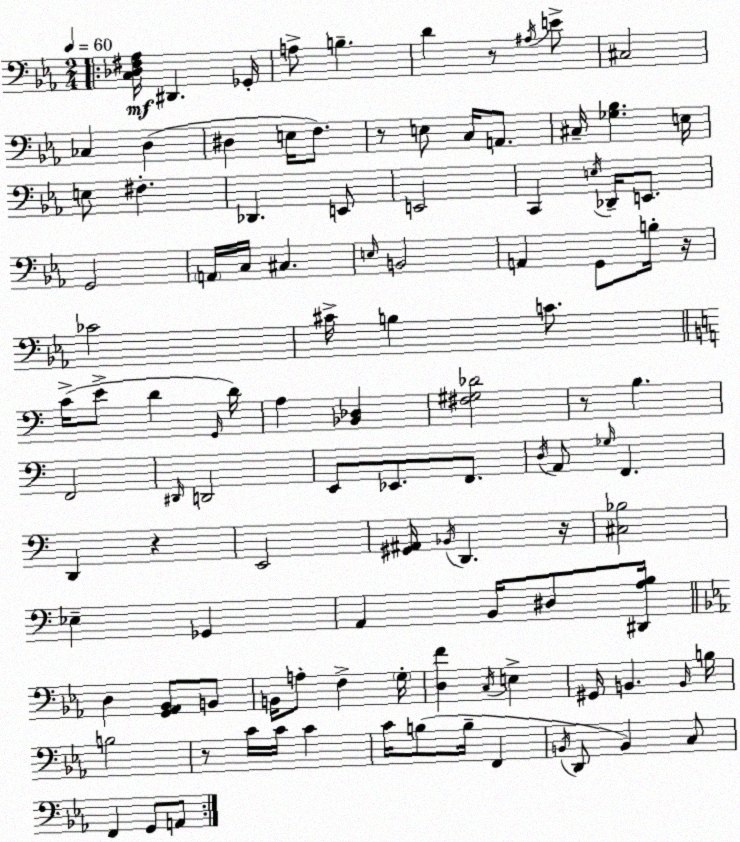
X:1
T:
M:2/4
L:1/8
Q:1/4=60
K:Cm clef=bass
|: !mf![C,_D,^F,A,]/2 ^D,,3 ._G,,/2 | !accent!=A, !tenuto!=B,3 | D2 z {/^A,/2} !accent!=E | ^C,4 |
_C,2 (D,2 | ^D,2 =E,/2 F,3/2) | z =E, C,/2 =A,,3/2 | !tenuto!^C,/2 [_G,B,]3 =E,/2 |
=E, .^F,3 | _D,,3 =E,, | =E,,4 | C,,2 {/=E,/2} !tenuto!_D,,/2 =E,,3/2 |
G,,4 | =A,,/2 C,/2 ^C,3 | {=E,/2} =B,,4 | =A,,2 G,, .=B,/2 z/2 |
_C4 | !accent!^C/2 =B,2 =C3/2 ||
K:C clef=bass
(!accent!C/2 !accent!E D2 {G,,/2} D/2) | A,2 [_B,,_D,]2 | [^F,^G,_D]4 | z B,3 |
F,,4 | {^D,,/2} =D,,4 | E,, _E,,3/2 F,,3/2 | {/D,/2} A,, {_G,/2} F,,3 |
D,,2 z2 | E,,4 | [^G,,^A,,]/2 {/_B,,/2} D,,3 z/2 | [^C,_B,]4 |
!tenuto!_E,2 _G,,2 | A,,2 B,,/2 ^D, [^D,,A,B,]/2 ||
K:Cm clef=bass
D,2 [G,,A,,B,,] =B,, | =B,,/2 .=A, !accent!F,2 .G,/2 | [D,F]2 {/C,/2} !accent!=E,2 | ^G,,/2 =B,,3 {=B,,/2} =B,/2 |
=B,4 | z C/2 C/2 C2 | C/2 (=B, !tenuto!=B,/2 F,,2 | {/=B,,/2} D,, =B,,2) C, |
F,,2 G,, =A,, :|